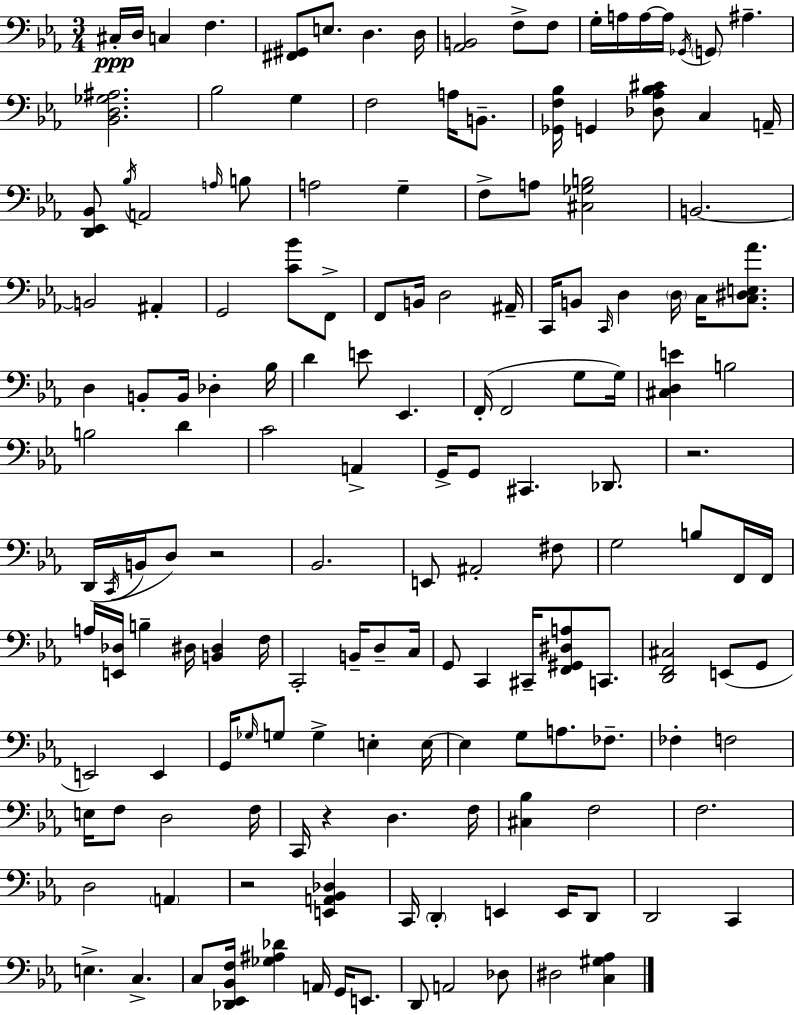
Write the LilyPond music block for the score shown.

{
  \clef bass
  \numericTimeSignature
  \time 3/4
  \key c \minor
  cis16-.\ppp d16 c4 f4. | <fis, gis,>8 e8. d4. d16 | <aes, b,>2 f8-> f8 | g16-. a16 a16~ a16 \acciaccatura { ges,16 } \parenthesize g,8 ais4.-- | \break <bes, d ges ais>2. | bes2 g4 | f2 a16 b,8.-- | <ges, f bes>16 g,4 <des aes bes cis'>8 c4 a,16-- | \break <d, ees, bes,>8 \acciaccatura { bes16 } a,2 \grace { a16 } b8 | a2 g4-- | f8-> a8 <cis ges b>2 | b,2.~ | \break b,2 ais,4-. | g,2 <c' bes'>8 f,8-> | f,8 b,16 d2 ais,16-- | c,16 b,8 \grace { c,16 } d4 \parenthesize d16 c16 <c dis e aes'>8. | \break d4 b,8-. b,16 des4-. bes16 | d'4 e'8 ees,4. | f,16-.( f,2 g8 g16) | <cis d e'>4 b2 | \break b2 d'4 | c'2 a,4-> | g,16-> g,8 cis,4. des,8. | r2. | \break d,16( \acciaccatura { c,16 } b,16 d8) r2 | bes,2. | e,8 ais,2-. fis8 | g2 b8 f,16 f,16 | \break a16 <e, des>16 b4-- dis16 <b, dis>4 f16 | c,2-. b,16-- d8-- c16 | g,8 c,4 cis,16-- <f, gis, dis a>8 c,8. | <d, f, cis>2 e,8( g,8 | \break e,2) e,4 | g,16 \grace { ges16 } g8 g4-> e4-. e16~ | e4 g8 a8. fes8.-- | fes4-. f2 | \break e16 f8 d2 f16 | c,16 r4 d4. f16 | <cis bes>4 f2 | f2. | \break d2 \parenthesize a,4 | r2 <e, a, bes, des>4 | c,16 \parenthesize d,4-. e,4 e,16 d,8 | d,2 c,4 | \break e4.-> c4.-> | c8 <des, ees, bes, f>16 <ges ais des'>4 a,16 g,16 e,8. | d,8 a,2 des8 | dis2 <c gis aes>4 | \break \bar "|."
}